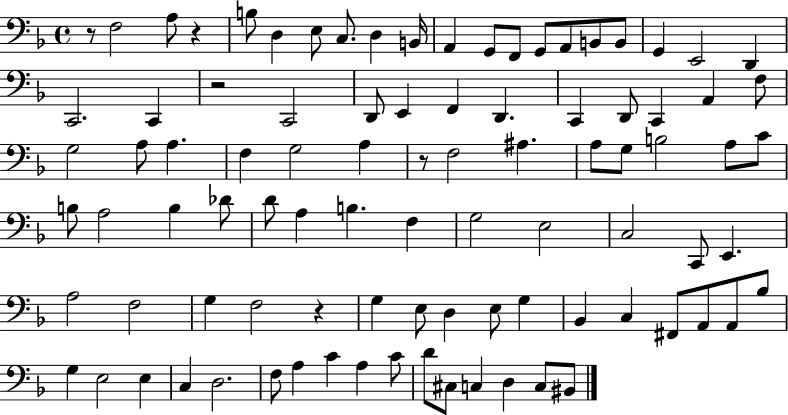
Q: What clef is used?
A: bass